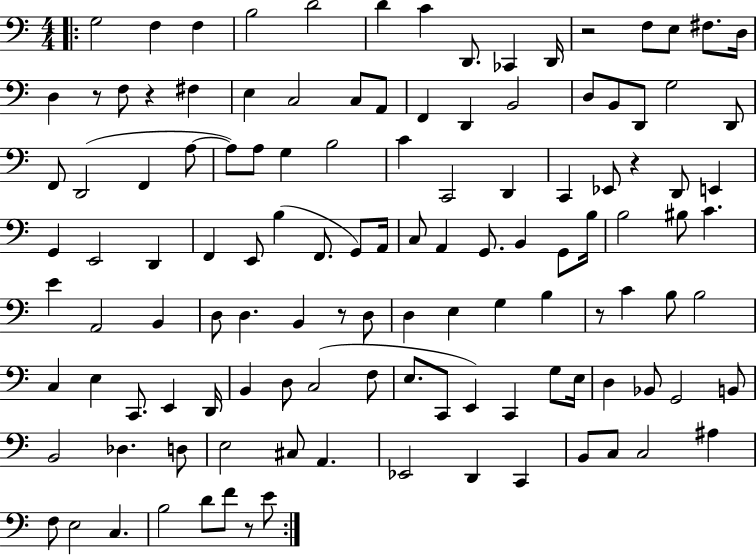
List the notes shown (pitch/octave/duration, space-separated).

G3/h F3/q F3/q B3/h D4/h D4/q C4/q D2/e. Cb2/q D2/s R/h F3/e E3/e F#3/e. D3/s D3/q R/e F3/e R/q F#3/q E3/q C3/h C3/e A2/e F2/q D2/q B2/h D3/e B2/e D2/e G3/h D2/e F2/e D2/h F2/q A3/e A3/e A3/e G3/q B3/h C4/q C2/h D2/q C2/q Eb2/e R/q D2/e E2/q G2/q E2/h D2/q F2/q E2/e B3/q F2/e. G2/e A2/s C3/e A2/q G2/e. B2/q G2/e B3/s B3/h B#3/e C4/q. E4/q A2/h B2/q D3/e D3/q. B2/q R/e D3/e D3/q E3/q G3/q B3/q R/e C4/q B3/e B3/h C3/q E3/q C2/e. E2/q D2/s B2/q D3/e C3/h F3/e E3/e. C2/e E2/q C2/q G3/e E3/s D3/q Bb2/e G2/h B2/e B2/h Db3/q. D3/e E3/h C#3/e A2/q. Eb2/h D2/q C2/q B2/e C3/e C3/h A#3/q F3/e E3/h C3/q. B3/h D4/e F4/e R/e E4/e